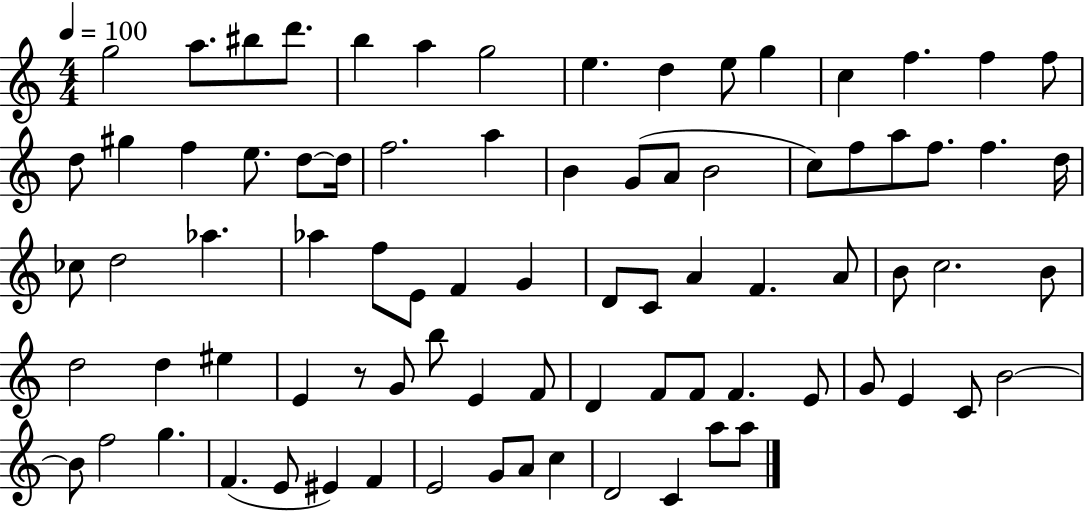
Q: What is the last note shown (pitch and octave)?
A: A5